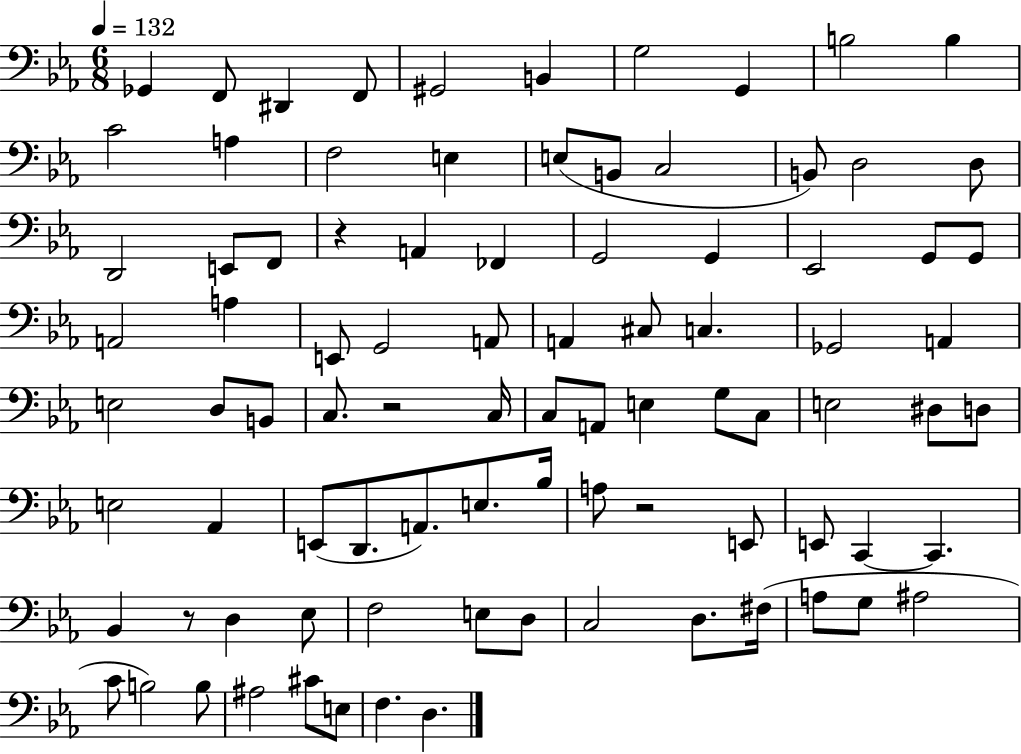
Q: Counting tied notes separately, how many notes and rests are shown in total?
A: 89